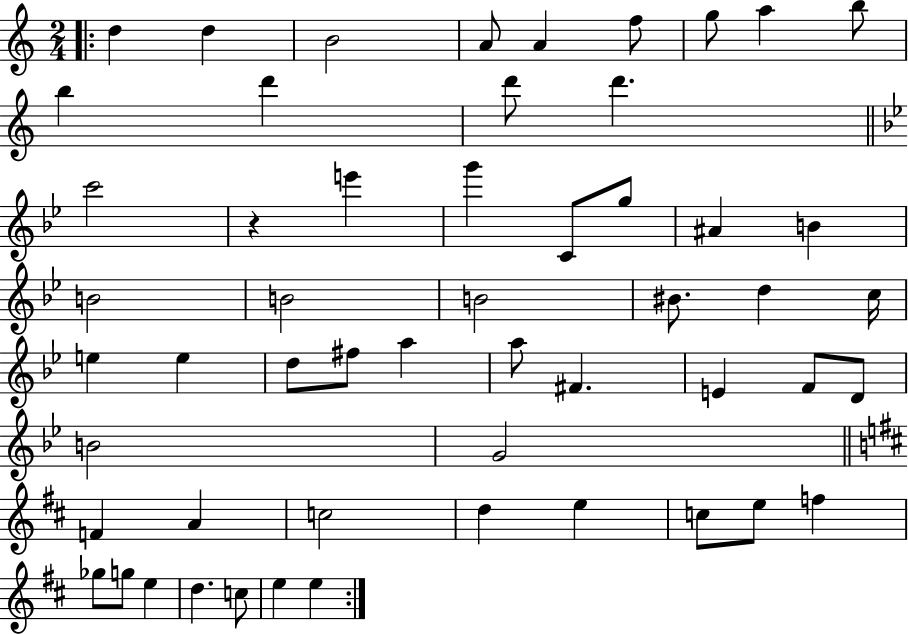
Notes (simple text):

D5/q D5/q B4/h A4/e A4/q F5/e G5/e A5/q B5/e B5/q D6/q D6/e D6/q. C6/h R/q E6/q G6/q C4/e G5/e A#4/q B4/q B4/h B4/h B4/h B#4/e. D5/q C5/s E5/q E5/q D5/e F#5/e A5/q A5/e F#4/q. E4/q F4/e D4/e B4/h G4/h F4/q A4/q C5/h D5/q E5/q C5/e E5/e F5/q Gb5/e G5/e E5/q D5/q. C5/e E5/q E5/q